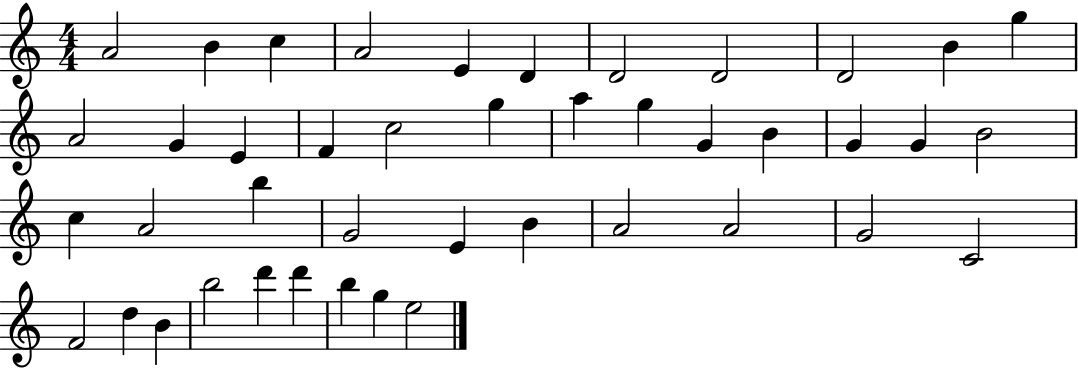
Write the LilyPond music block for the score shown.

{
  \clef treble
  \numericTimeSignature
  \time 4/4
  \key c \major
  a'2 b'4 c''4 | a'2 e'4 d'4 | d'2 d'2 | d'2 b'4 g''4 | \break a'2 g'4 e'4 | f'4 c''2 g''4 | a''4 g''4 g'4 b'4 | g'4 g'4 b'2 | \break c''4 a'2 b''4 | g'2 e'4 b'4 | a'2 a'2 | g'2 c'2 | \break f'2 d''4 b'4 | b''2 d'''4 d'''4 | b''4 g''4 e''2 | \bar "|."
}